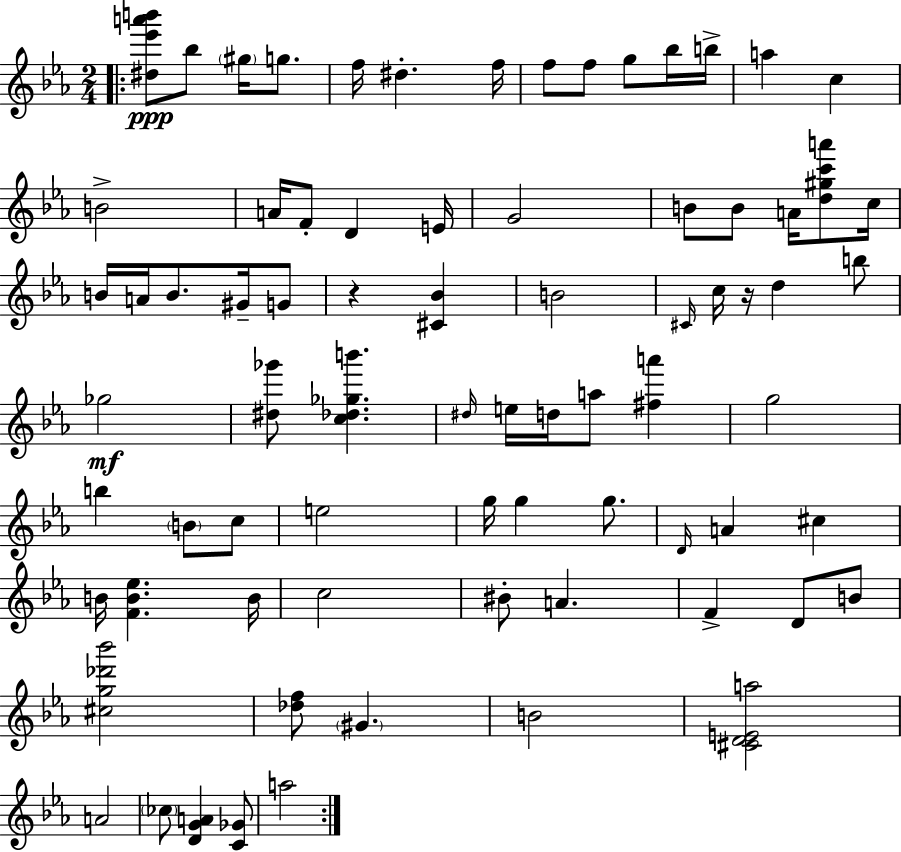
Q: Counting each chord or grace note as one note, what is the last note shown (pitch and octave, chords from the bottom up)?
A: A5